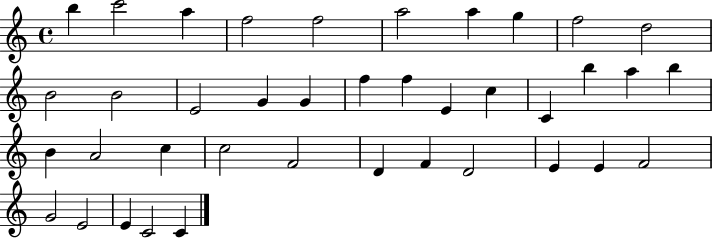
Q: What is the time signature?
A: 4/4